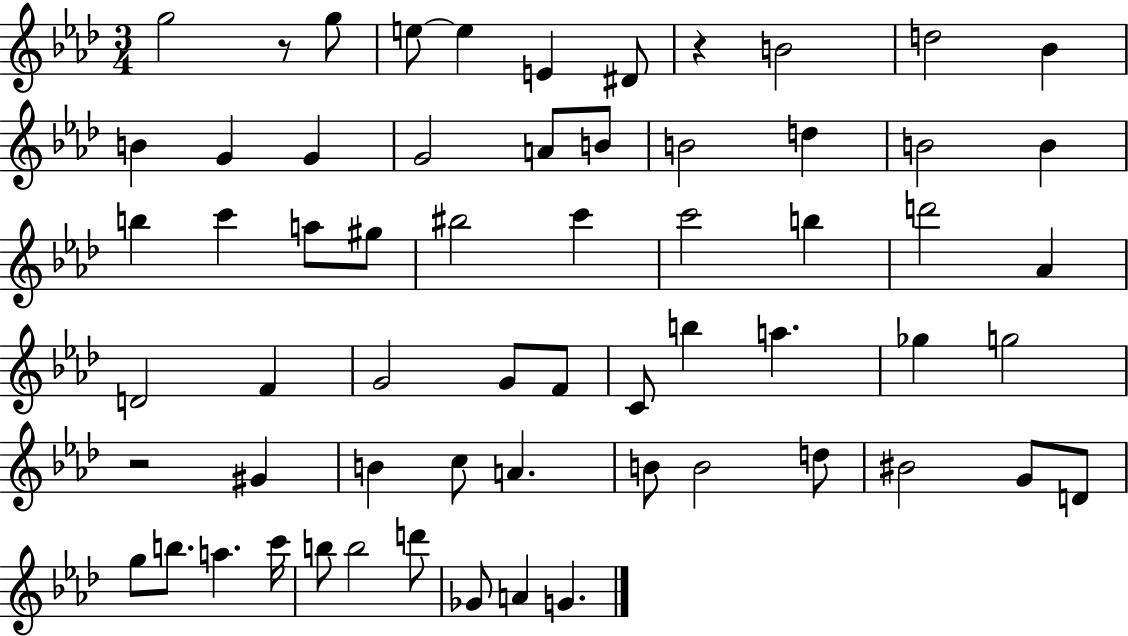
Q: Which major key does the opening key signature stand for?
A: Ab major